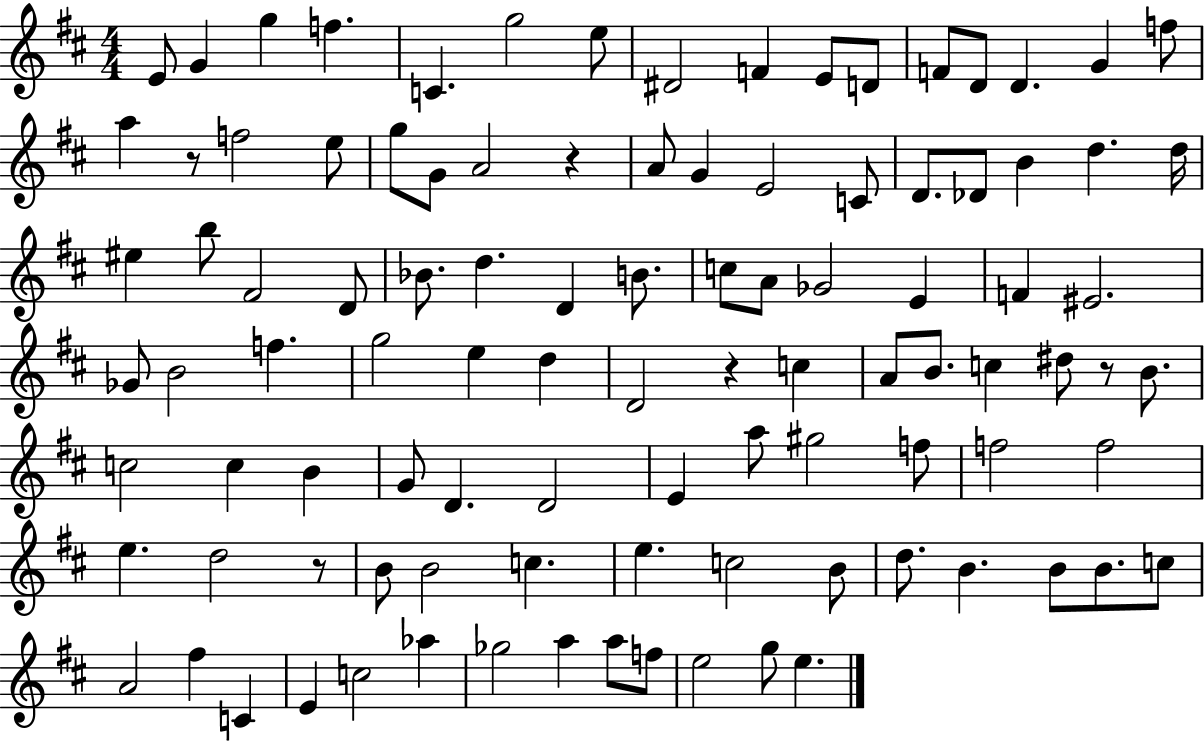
{
  \clef treble
  \numericTimeSignature
  \time 4/4
  \key d \major
  e'8 g'4 g''4 f''4. | c'4. g''2 e''8 | dis'2 f'4 e'8 d'8 | f'8 d'8 d'4. g'4 f''8 | \break a''4 r8 f''2 e''8 | g''8 g'8 a'2 r4 | a'8 g'4 e'2 c'8 | d'8. des'8 b'4 d''4. d''16 | \break eis''4 b''8 fis'2 d'8 | bes'8. d''4. d'4 b'8. | c''8 a'8 ges'2 e'4 | f'4 eis'2. | \break ges'8 b'2 f''4. | g''2 e''4 d''4 | d'2 r4 c''4 | a'8 b'8. c''4 dis''8 r8 b'8. | \break c''2 c''4 b'4 | g'8 d'4. d'2 | e'4 a''8 gis''2 f''8 | f''2 f''2 | \break e''4. d''2 r8 | b'8 b'2 c''4. | e''4. c''2 b'8 | d''8. b'4. b'8 b'8. c''8 | \break a'2 fis''4 c'4 | e'4 c''2 aes''4 | ges''2 a''4 a''8 f''8 | e''2 g''8 e''4. | \break \bar "|."
}